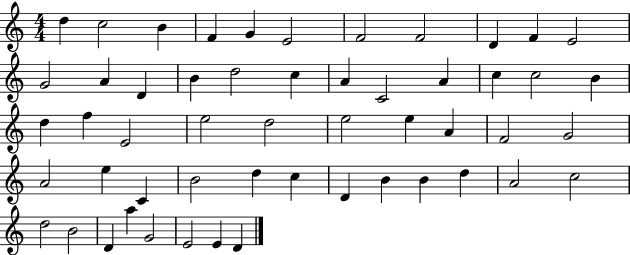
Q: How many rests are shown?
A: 0